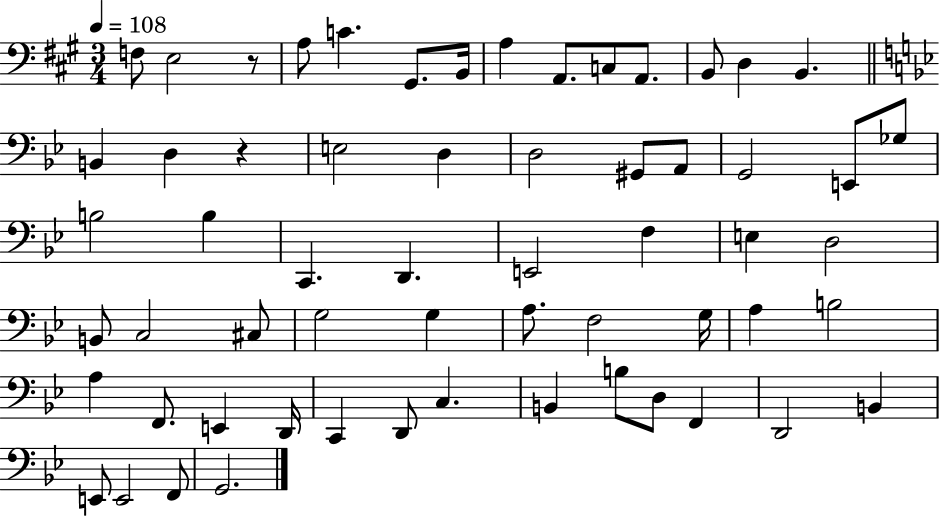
F3/e E3/h R/e A3/e C4/q. G#2/e. B2/s A3/q A2/e. C3/e A2/e. B2/e D3/q B2/q. B2/q D3/q R/q E3/h D3/q D3/h G#2/e A2/e G2/h E2/e Gb3/e B3/h B3/q C2/q. D2/q. E2/h F3/q E3/q D3/h B2/e C3/h C#3/e G3/h G3/q A3/e. F3/h G3/s A3/q B3/h A3/q F2/e. E2/q D2/s C2/q D2/e C3/q. B2/q B3/e D3/e F2/q D2/h B2/q E2/e E2/h F2/e G2/h.